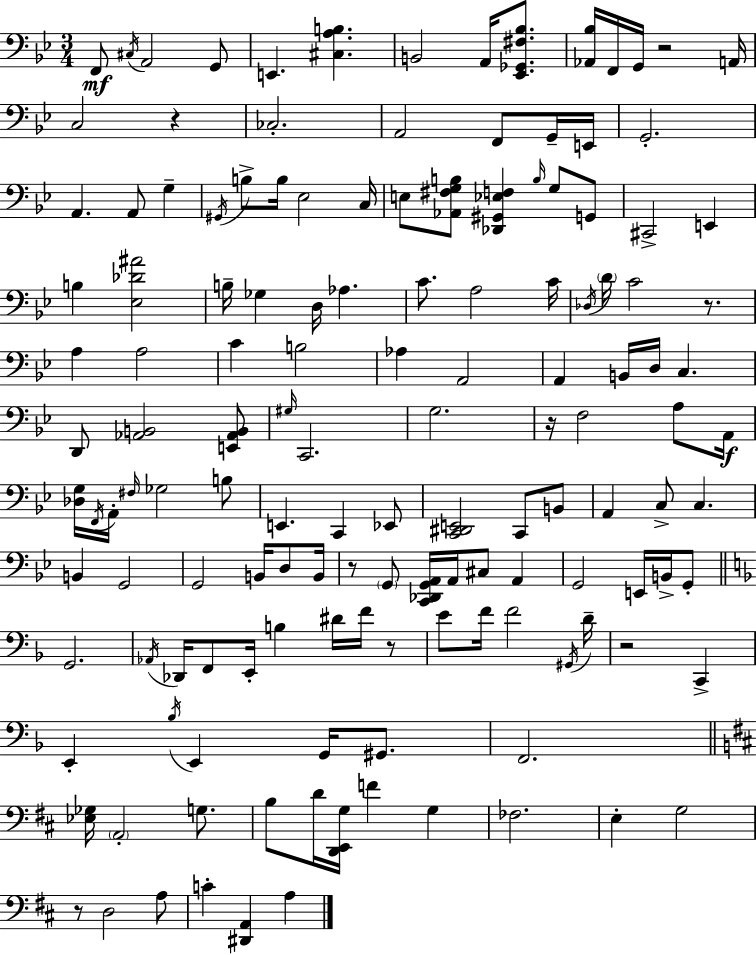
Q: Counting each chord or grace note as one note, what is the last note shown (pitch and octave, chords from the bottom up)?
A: A3